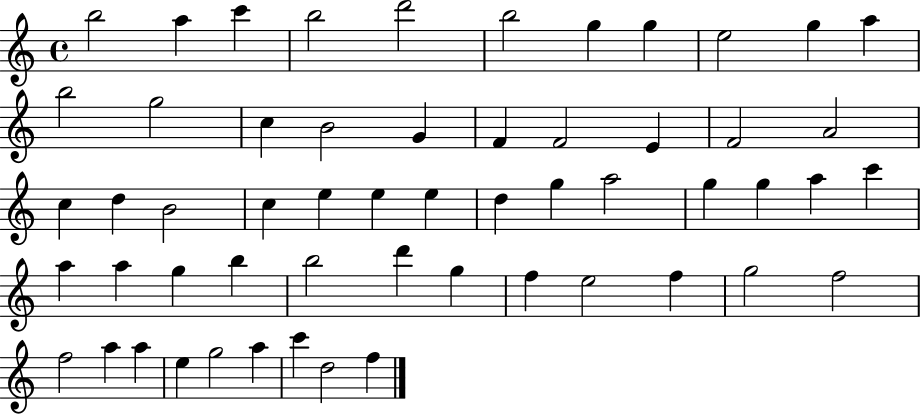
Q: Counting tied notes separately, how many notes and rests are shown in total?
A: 56